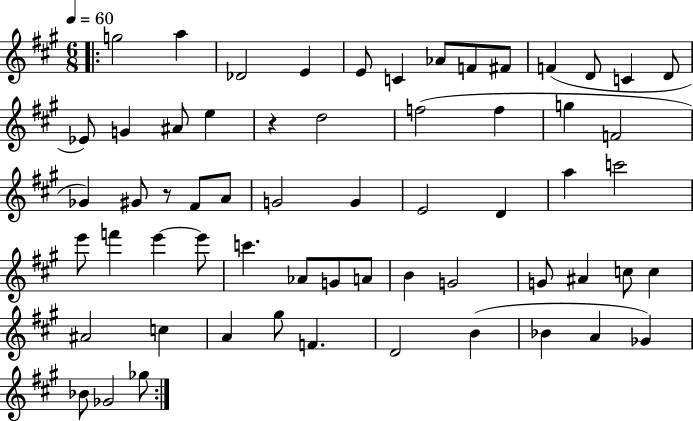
{
  \clef treble
  \numericTimeSignature
  \time 6/8
  \key a \major
  \tempo 4 = 60
  \repeat volta 2 { \bar ".|:" g''2 a''4 | des'2 e'4 | e'8 c'4 aes'8 f'8 fis'8 | f'4( d'8 c'4 d'8 | \break ees'8) g'4 ais'8 e''4 | r4 d''2 | f''2( f''4 | g''4 f'2 | \break ges'4) gis'8 r8 fis'8 a'8 | g'2 g'4 | e'2 d'4 | a''4 c'''2 | \break e'''8 f'''4 e'''4~ e'''8 | c'''4. aes'8 g'8 a'8 | b'4 g'2 | g'8 ais'4 c''8 c''4 | \break ais'2 c''4 | a'4 gis''8 f'4. | d'2 b'4( | bes'4 a'4 ges'4) | \break bes'8 ges'2 ges''8 | }
}